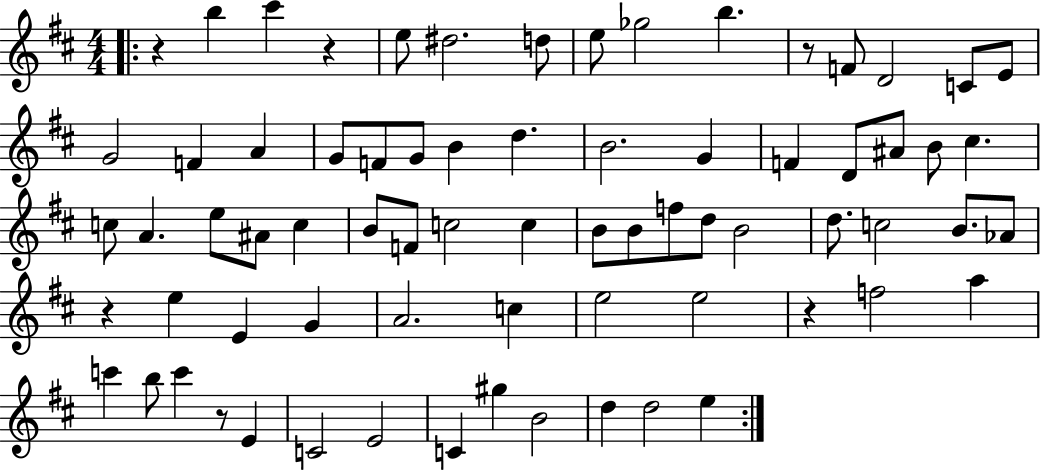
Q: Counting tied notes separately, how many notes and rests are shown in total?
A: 72